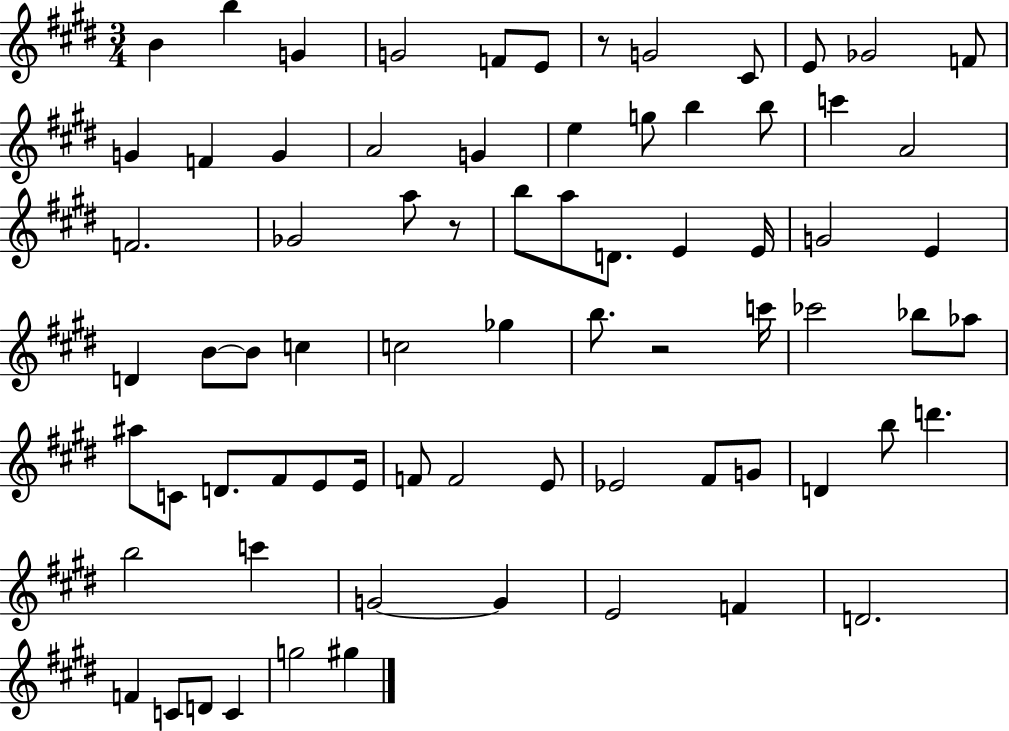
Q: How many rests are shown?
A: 3